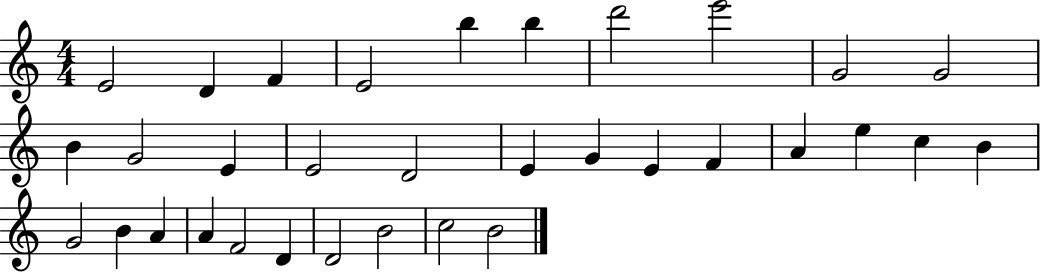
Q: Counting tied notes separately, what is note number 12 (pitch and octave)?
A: G4